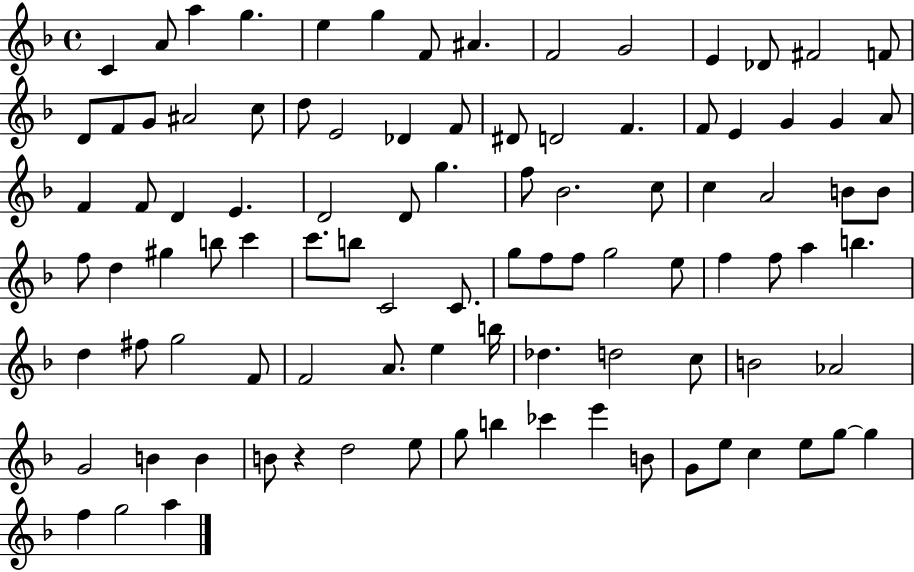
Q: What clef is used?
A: treble